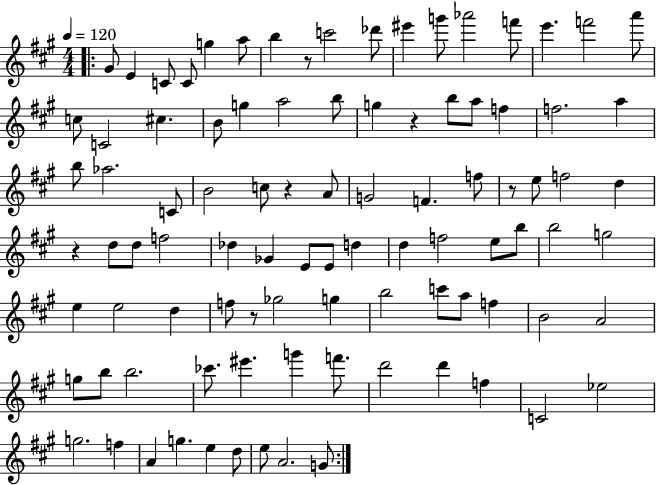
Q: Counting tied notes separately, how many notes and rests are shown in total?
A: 94